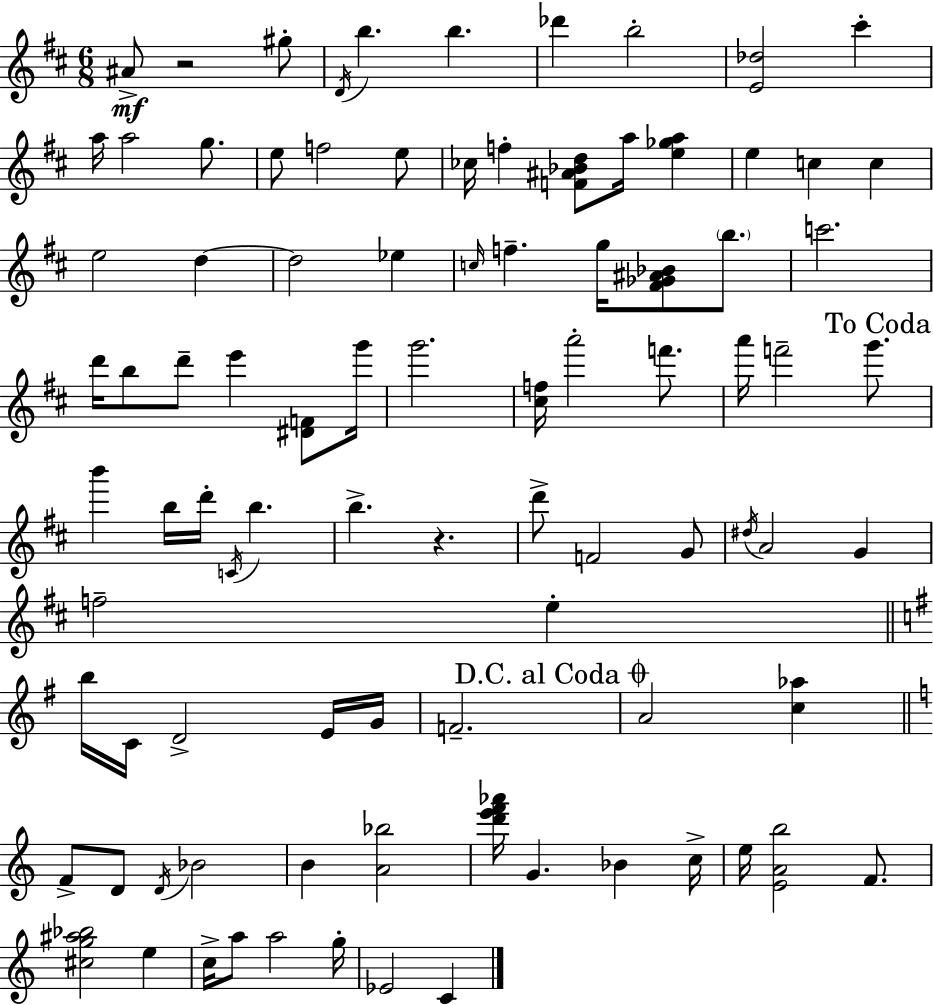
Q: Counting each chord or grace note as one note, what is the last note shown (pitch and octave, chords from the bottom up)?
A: C4